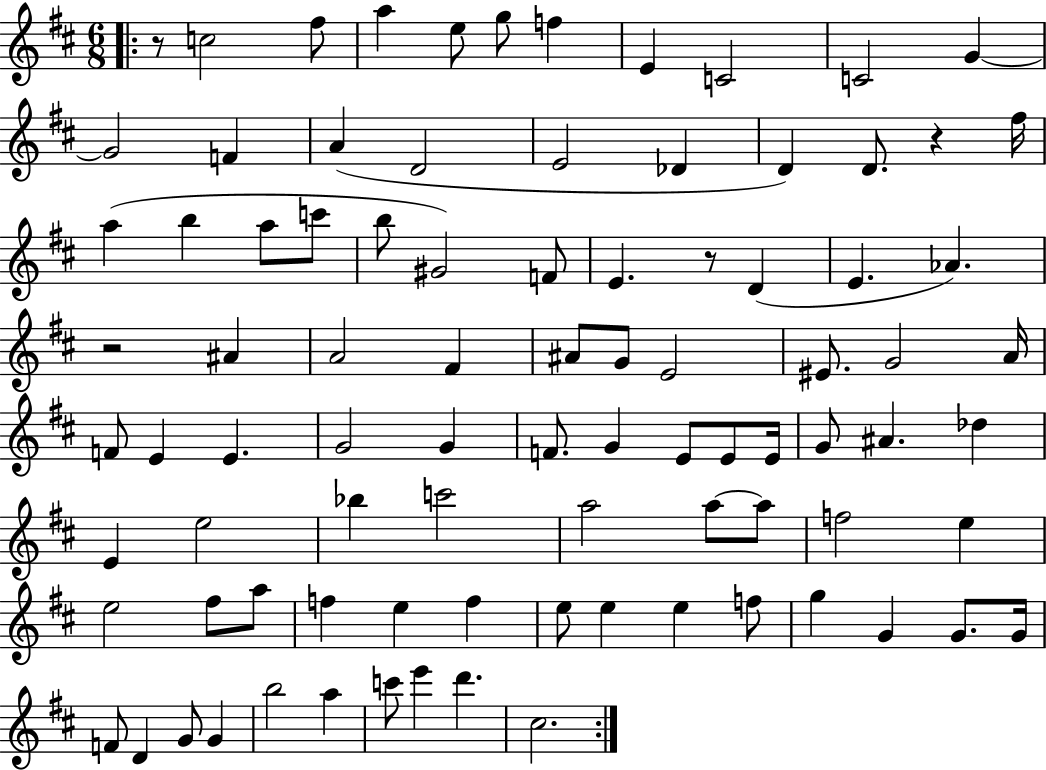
X:1
T:
M:6/8
L:1/8
K:D
|: z =c4 f | a2 e g =f2 | E2 =C4 | =C4 G2- |
G4 =F2 | (A2 D4 | E4 _D2 | D2) D3/2 z2 f/2 |
(a2 b2 a =c' | b ^G4) =F | E3 z (D2 | E3 _A3) |
z4 ^A2 | A4 F2 | ^A G E4 | ^E3/2 G4 A/2 |
=F E2 E3 | G4 G2 | =F3/2 G2 E E E/2 | G ^A3 _d2 |
E2 e4 | _b2 =c'4 | a4 a- a | =f4 e2 |
e4 f a | =f2 e2 =f2 | e e2 e2 =f | g2 G2 G3/2 G/2 |
=F D2 G G2 | b4 a2 | =c' e'2 d'3 | c6 :|